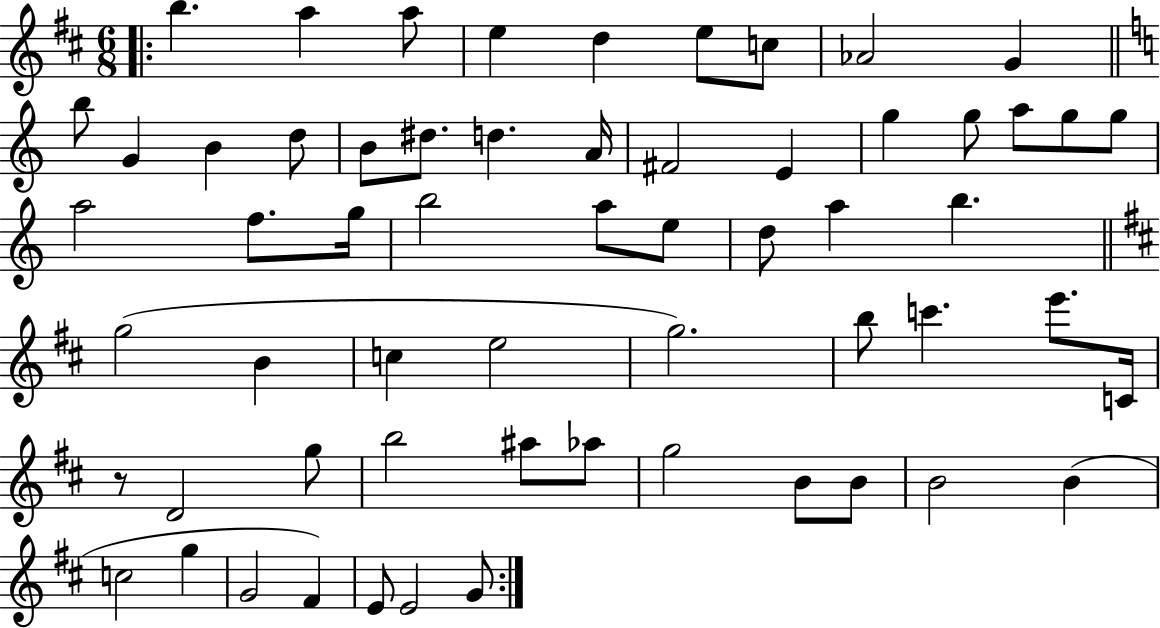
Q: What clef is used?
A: treble